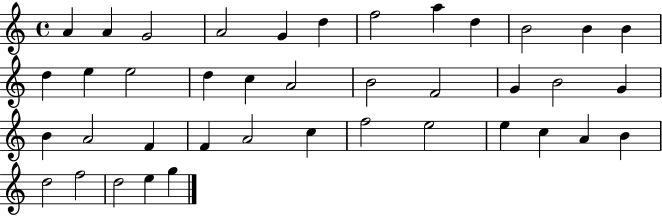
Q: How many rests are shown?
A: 0